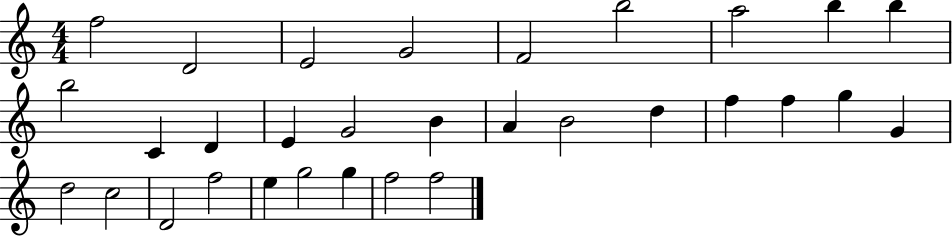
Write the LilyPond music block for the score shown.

{
  \clef treble
  \numericTimeSignature
  \time 4/4
  \key c \major
  f''2 d'2 | e'2 g'2 | f'2 b''2 | a''2 b''4 b''4 | \break b''2 c'4 d'4 | e'4 g'2 b'4 | a'4 b'2 d''4 | f''4 f''4 g''4 g'4 | \break d''2 c''2 | d'2 f''2 | e''4 g''2 g''4 | f''2 f''2 | \break \bar "|."
}